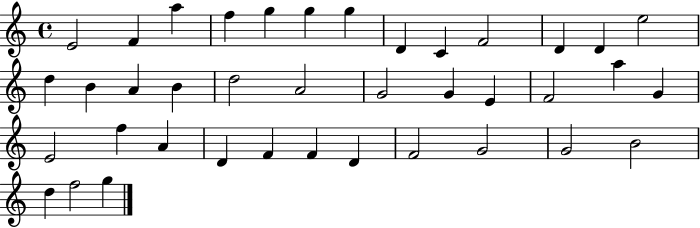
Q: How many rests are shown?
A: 0